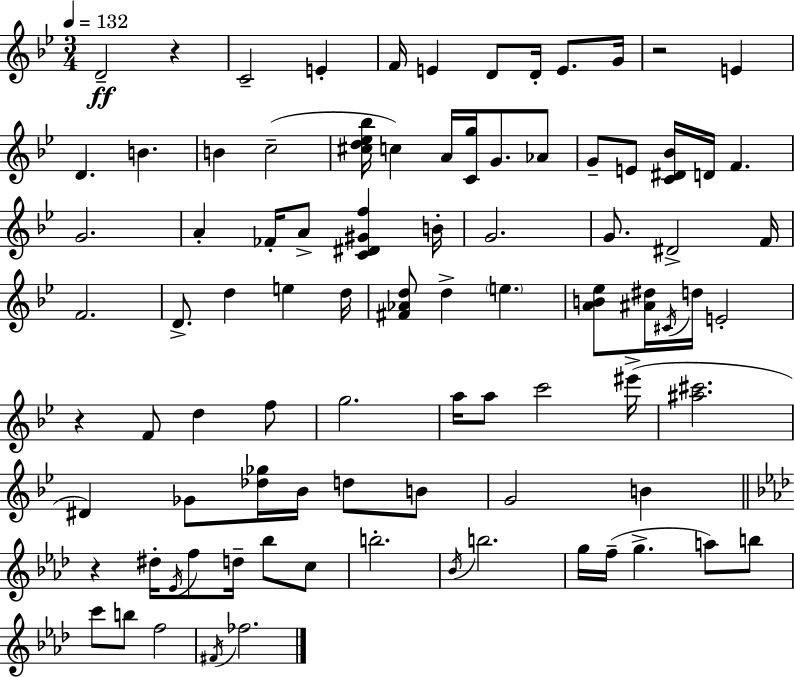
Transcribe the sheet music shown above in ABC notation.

X:1
T:
M:3/4
L:1/8
Q:1/4=132
K:Gm
!ff!!tenuto!D4 z2 | !tenuto!C4 .=E2 | F/2 =E2 D .D/2 =E3/2 G/2 | z4 =E2 |
D3 =B3 | =B2 (!tenuto!c4 | [^cdeb]/2 =c2) A/2 [=Cg]/2 G3/2 _A | !tenuto!G =E [C^DB]/2 =D/2 F3 |
G6 | .A2 ._F/2 !accent!A [C^D^G=f]2 .=B/2 | G6 | G3/2 !accent!^D4 F/2 |
F6 | !accent!D3/2 d2 =e2 d/2 | [^F_Ad] !accent!d2 =e3 | [A=Be] [^A^d]/2 {/^C/2} =d/2 .=E4 |
z2 F d2 f | g6 | a/2 a c'4 (!accent!^e'/2 | [^a^c']6 |
^D2) _G [_d_g]/2 B/2 =d =B | G4 =B2 ||
K:Ab
z2 .^d/2 {/E/2} f !tenuto!=d/2 b c | .=b6 | {/B/2} =b6 | g/2 (!tenuto!f/2 !accent!g3 =a) =b |
c' =b f4 | {/^F/2} _f6 |]